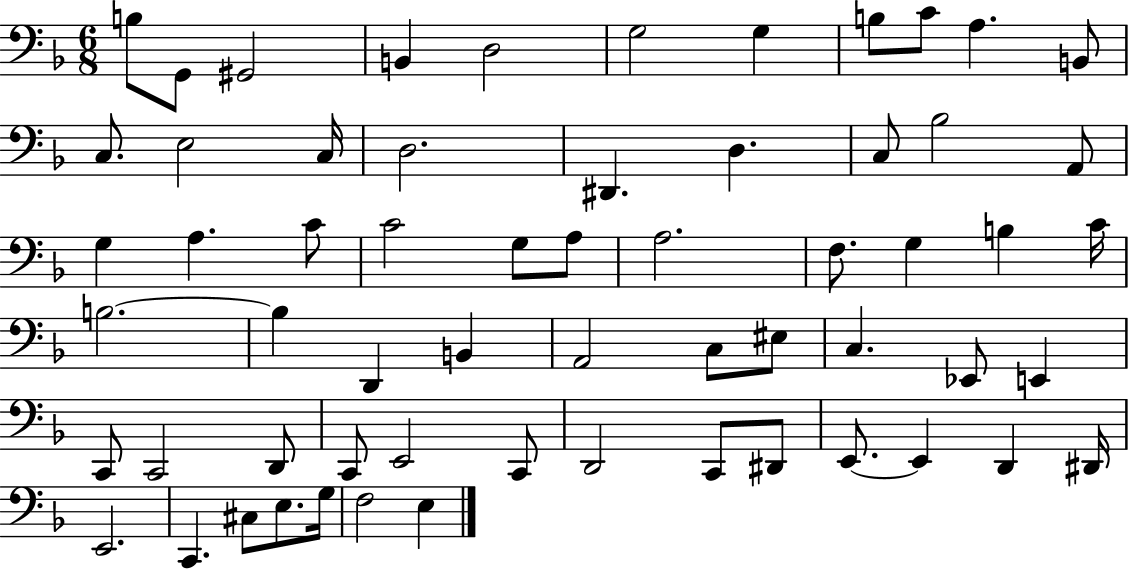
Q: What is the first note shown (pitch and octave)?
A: B3